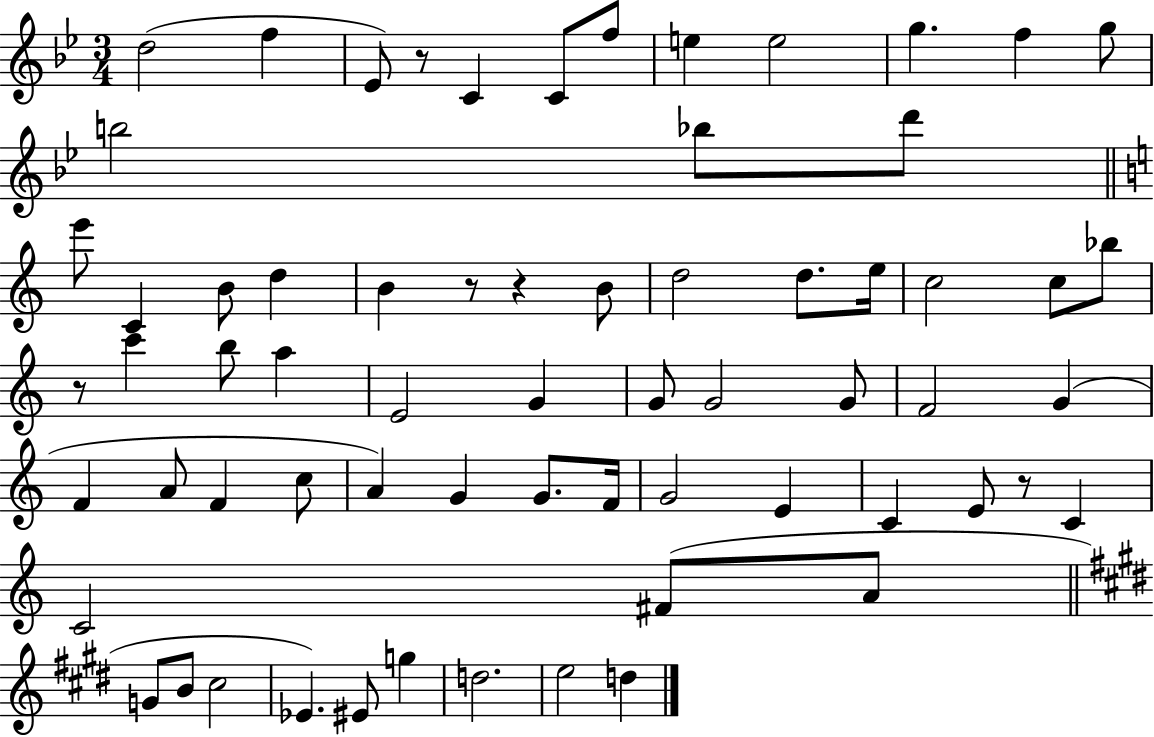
{
  \clef treble
  \numericTimeSignature
  \time 3/4
  \key bes \major
  d''2( f''4 | ees'8) r8 c'4 c'8 f''8 | e''4 e''2 | g''4. f''4 g''8 | \break b''2 bes''8 d'''8 | \bar "||" \break \key c \major e'''8 c'4 b'8 d''4 | b'4 r8 r4 b'8 | d''2 d''8. e''16 | c''2 c''8 bes''8 | \break r8 c'''4 b''8 a''4 | e'2 g'4 | g'8 g'2 g'8 | f'2 g'4( | \break f'4 a'8 f'4 c''8 | a'4) g'4 g'8. f'16 | g'2 e'4 | c'4 e'8 r8 c'4 | \break c'2 fis'8( a'8 | \bar "||" \break \key e \major g'8 b'8 cis''2 | ees'4.) eis'8 g''4 | d''2. | e''2 d''4 | \break \bar "|."
}